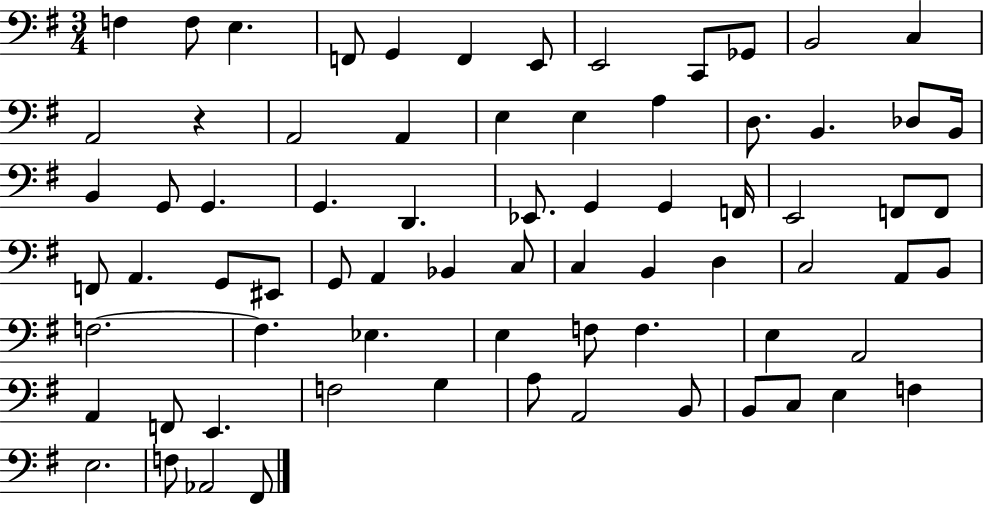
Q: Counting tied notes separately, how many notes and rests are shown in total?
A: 73